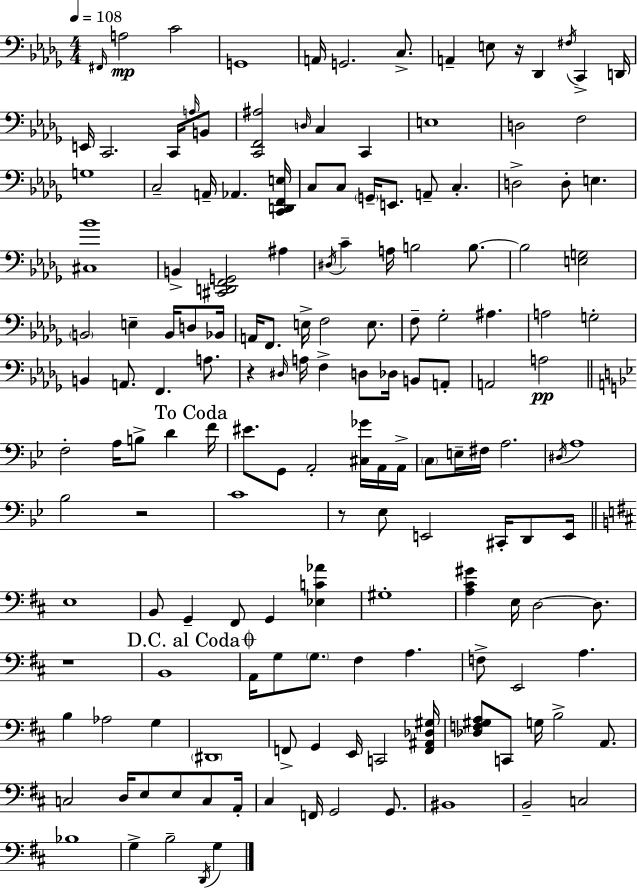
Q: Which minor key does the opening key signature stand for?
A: Bb minor